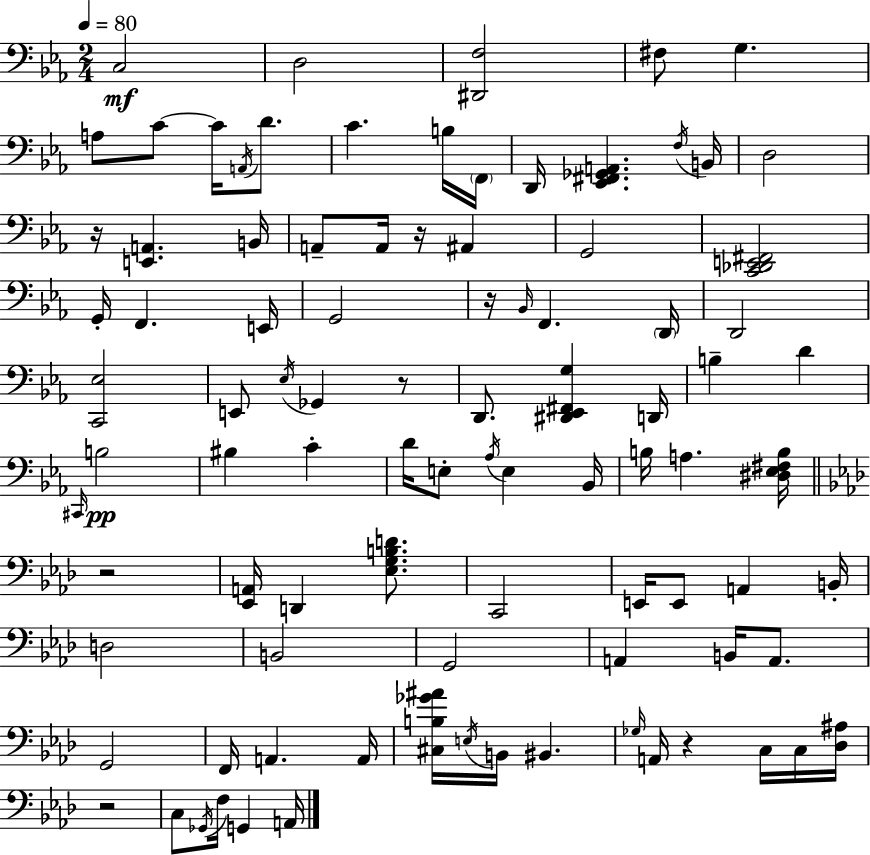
X:1
T:
M:2/4
L:1/8
Q:1/4=80
K:Cm clef=bass
!mf!C,4 | D,4 | [^D,,F,]4 | ^F, G,3 |
=A, C- C/2 {/=A,,/2} D3/2 | C3 =B,/2 F,,/2 | D,,/2 [E,,^F,,_G,,=A,,]3 {/=F,/2} =B,,/2 | D,4 |
z/2 [=E,,=A,,]3 =B,,/2 | !tenuto!=A,, =A,,/2 z/2 ^A,,2 | G,,4 | [C,,_D,,=E,,^F,,]4 |
.G,,/2 F,,3 =E,,/2 | G,,4 | z/2 {B,,/2} F,,3 D,,/2 | D,,4 |
[C,,E,]4 | =E,, {/_E,/2} _G,,2 z | D,,3/2 [^D,,E,,^F,,G,]2 =D,,/2 | !tenuto!=B,2 D2 |
{^C,,/2} !pp!=B,4 | ^B,2 .C2 | D/2 .=E, {/A,/2} =E,2 B,,/2 | =B,/2 =A,3 [^D,E,^F,=B,]/2 ||
K:Ab clef=bass
z4 | [E,,=A,,]/2 =D,,2 [E,G,=B,=D]3/2 | C,,4 | =E,,/2 =E,, =A,,2 .=B,,/2 |
=D,4 | =B,,4 | G,,4 | =A,,2 =B,,/2 =A,,3/2 |
G,,4 | F,,/2 =A,,3 =A,,/2 | [^C,=B,_G^A]/2 {/=E,/2} =B,,/2 ^B,,3 | {_G,/2} =A,,/2 z2 C,/2 C,/2 [D,^A,]/2 |
z4 | C, {/_G,,/2} F,/2 =G,,2 =A,,/2 |]